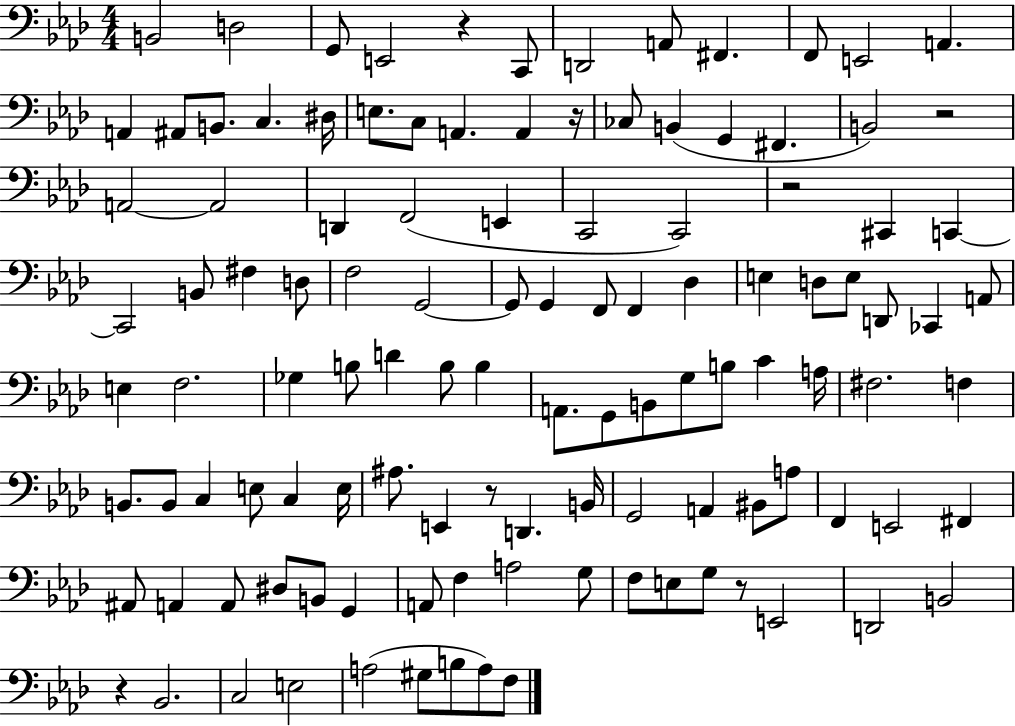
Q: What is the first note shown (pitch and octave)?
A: B2